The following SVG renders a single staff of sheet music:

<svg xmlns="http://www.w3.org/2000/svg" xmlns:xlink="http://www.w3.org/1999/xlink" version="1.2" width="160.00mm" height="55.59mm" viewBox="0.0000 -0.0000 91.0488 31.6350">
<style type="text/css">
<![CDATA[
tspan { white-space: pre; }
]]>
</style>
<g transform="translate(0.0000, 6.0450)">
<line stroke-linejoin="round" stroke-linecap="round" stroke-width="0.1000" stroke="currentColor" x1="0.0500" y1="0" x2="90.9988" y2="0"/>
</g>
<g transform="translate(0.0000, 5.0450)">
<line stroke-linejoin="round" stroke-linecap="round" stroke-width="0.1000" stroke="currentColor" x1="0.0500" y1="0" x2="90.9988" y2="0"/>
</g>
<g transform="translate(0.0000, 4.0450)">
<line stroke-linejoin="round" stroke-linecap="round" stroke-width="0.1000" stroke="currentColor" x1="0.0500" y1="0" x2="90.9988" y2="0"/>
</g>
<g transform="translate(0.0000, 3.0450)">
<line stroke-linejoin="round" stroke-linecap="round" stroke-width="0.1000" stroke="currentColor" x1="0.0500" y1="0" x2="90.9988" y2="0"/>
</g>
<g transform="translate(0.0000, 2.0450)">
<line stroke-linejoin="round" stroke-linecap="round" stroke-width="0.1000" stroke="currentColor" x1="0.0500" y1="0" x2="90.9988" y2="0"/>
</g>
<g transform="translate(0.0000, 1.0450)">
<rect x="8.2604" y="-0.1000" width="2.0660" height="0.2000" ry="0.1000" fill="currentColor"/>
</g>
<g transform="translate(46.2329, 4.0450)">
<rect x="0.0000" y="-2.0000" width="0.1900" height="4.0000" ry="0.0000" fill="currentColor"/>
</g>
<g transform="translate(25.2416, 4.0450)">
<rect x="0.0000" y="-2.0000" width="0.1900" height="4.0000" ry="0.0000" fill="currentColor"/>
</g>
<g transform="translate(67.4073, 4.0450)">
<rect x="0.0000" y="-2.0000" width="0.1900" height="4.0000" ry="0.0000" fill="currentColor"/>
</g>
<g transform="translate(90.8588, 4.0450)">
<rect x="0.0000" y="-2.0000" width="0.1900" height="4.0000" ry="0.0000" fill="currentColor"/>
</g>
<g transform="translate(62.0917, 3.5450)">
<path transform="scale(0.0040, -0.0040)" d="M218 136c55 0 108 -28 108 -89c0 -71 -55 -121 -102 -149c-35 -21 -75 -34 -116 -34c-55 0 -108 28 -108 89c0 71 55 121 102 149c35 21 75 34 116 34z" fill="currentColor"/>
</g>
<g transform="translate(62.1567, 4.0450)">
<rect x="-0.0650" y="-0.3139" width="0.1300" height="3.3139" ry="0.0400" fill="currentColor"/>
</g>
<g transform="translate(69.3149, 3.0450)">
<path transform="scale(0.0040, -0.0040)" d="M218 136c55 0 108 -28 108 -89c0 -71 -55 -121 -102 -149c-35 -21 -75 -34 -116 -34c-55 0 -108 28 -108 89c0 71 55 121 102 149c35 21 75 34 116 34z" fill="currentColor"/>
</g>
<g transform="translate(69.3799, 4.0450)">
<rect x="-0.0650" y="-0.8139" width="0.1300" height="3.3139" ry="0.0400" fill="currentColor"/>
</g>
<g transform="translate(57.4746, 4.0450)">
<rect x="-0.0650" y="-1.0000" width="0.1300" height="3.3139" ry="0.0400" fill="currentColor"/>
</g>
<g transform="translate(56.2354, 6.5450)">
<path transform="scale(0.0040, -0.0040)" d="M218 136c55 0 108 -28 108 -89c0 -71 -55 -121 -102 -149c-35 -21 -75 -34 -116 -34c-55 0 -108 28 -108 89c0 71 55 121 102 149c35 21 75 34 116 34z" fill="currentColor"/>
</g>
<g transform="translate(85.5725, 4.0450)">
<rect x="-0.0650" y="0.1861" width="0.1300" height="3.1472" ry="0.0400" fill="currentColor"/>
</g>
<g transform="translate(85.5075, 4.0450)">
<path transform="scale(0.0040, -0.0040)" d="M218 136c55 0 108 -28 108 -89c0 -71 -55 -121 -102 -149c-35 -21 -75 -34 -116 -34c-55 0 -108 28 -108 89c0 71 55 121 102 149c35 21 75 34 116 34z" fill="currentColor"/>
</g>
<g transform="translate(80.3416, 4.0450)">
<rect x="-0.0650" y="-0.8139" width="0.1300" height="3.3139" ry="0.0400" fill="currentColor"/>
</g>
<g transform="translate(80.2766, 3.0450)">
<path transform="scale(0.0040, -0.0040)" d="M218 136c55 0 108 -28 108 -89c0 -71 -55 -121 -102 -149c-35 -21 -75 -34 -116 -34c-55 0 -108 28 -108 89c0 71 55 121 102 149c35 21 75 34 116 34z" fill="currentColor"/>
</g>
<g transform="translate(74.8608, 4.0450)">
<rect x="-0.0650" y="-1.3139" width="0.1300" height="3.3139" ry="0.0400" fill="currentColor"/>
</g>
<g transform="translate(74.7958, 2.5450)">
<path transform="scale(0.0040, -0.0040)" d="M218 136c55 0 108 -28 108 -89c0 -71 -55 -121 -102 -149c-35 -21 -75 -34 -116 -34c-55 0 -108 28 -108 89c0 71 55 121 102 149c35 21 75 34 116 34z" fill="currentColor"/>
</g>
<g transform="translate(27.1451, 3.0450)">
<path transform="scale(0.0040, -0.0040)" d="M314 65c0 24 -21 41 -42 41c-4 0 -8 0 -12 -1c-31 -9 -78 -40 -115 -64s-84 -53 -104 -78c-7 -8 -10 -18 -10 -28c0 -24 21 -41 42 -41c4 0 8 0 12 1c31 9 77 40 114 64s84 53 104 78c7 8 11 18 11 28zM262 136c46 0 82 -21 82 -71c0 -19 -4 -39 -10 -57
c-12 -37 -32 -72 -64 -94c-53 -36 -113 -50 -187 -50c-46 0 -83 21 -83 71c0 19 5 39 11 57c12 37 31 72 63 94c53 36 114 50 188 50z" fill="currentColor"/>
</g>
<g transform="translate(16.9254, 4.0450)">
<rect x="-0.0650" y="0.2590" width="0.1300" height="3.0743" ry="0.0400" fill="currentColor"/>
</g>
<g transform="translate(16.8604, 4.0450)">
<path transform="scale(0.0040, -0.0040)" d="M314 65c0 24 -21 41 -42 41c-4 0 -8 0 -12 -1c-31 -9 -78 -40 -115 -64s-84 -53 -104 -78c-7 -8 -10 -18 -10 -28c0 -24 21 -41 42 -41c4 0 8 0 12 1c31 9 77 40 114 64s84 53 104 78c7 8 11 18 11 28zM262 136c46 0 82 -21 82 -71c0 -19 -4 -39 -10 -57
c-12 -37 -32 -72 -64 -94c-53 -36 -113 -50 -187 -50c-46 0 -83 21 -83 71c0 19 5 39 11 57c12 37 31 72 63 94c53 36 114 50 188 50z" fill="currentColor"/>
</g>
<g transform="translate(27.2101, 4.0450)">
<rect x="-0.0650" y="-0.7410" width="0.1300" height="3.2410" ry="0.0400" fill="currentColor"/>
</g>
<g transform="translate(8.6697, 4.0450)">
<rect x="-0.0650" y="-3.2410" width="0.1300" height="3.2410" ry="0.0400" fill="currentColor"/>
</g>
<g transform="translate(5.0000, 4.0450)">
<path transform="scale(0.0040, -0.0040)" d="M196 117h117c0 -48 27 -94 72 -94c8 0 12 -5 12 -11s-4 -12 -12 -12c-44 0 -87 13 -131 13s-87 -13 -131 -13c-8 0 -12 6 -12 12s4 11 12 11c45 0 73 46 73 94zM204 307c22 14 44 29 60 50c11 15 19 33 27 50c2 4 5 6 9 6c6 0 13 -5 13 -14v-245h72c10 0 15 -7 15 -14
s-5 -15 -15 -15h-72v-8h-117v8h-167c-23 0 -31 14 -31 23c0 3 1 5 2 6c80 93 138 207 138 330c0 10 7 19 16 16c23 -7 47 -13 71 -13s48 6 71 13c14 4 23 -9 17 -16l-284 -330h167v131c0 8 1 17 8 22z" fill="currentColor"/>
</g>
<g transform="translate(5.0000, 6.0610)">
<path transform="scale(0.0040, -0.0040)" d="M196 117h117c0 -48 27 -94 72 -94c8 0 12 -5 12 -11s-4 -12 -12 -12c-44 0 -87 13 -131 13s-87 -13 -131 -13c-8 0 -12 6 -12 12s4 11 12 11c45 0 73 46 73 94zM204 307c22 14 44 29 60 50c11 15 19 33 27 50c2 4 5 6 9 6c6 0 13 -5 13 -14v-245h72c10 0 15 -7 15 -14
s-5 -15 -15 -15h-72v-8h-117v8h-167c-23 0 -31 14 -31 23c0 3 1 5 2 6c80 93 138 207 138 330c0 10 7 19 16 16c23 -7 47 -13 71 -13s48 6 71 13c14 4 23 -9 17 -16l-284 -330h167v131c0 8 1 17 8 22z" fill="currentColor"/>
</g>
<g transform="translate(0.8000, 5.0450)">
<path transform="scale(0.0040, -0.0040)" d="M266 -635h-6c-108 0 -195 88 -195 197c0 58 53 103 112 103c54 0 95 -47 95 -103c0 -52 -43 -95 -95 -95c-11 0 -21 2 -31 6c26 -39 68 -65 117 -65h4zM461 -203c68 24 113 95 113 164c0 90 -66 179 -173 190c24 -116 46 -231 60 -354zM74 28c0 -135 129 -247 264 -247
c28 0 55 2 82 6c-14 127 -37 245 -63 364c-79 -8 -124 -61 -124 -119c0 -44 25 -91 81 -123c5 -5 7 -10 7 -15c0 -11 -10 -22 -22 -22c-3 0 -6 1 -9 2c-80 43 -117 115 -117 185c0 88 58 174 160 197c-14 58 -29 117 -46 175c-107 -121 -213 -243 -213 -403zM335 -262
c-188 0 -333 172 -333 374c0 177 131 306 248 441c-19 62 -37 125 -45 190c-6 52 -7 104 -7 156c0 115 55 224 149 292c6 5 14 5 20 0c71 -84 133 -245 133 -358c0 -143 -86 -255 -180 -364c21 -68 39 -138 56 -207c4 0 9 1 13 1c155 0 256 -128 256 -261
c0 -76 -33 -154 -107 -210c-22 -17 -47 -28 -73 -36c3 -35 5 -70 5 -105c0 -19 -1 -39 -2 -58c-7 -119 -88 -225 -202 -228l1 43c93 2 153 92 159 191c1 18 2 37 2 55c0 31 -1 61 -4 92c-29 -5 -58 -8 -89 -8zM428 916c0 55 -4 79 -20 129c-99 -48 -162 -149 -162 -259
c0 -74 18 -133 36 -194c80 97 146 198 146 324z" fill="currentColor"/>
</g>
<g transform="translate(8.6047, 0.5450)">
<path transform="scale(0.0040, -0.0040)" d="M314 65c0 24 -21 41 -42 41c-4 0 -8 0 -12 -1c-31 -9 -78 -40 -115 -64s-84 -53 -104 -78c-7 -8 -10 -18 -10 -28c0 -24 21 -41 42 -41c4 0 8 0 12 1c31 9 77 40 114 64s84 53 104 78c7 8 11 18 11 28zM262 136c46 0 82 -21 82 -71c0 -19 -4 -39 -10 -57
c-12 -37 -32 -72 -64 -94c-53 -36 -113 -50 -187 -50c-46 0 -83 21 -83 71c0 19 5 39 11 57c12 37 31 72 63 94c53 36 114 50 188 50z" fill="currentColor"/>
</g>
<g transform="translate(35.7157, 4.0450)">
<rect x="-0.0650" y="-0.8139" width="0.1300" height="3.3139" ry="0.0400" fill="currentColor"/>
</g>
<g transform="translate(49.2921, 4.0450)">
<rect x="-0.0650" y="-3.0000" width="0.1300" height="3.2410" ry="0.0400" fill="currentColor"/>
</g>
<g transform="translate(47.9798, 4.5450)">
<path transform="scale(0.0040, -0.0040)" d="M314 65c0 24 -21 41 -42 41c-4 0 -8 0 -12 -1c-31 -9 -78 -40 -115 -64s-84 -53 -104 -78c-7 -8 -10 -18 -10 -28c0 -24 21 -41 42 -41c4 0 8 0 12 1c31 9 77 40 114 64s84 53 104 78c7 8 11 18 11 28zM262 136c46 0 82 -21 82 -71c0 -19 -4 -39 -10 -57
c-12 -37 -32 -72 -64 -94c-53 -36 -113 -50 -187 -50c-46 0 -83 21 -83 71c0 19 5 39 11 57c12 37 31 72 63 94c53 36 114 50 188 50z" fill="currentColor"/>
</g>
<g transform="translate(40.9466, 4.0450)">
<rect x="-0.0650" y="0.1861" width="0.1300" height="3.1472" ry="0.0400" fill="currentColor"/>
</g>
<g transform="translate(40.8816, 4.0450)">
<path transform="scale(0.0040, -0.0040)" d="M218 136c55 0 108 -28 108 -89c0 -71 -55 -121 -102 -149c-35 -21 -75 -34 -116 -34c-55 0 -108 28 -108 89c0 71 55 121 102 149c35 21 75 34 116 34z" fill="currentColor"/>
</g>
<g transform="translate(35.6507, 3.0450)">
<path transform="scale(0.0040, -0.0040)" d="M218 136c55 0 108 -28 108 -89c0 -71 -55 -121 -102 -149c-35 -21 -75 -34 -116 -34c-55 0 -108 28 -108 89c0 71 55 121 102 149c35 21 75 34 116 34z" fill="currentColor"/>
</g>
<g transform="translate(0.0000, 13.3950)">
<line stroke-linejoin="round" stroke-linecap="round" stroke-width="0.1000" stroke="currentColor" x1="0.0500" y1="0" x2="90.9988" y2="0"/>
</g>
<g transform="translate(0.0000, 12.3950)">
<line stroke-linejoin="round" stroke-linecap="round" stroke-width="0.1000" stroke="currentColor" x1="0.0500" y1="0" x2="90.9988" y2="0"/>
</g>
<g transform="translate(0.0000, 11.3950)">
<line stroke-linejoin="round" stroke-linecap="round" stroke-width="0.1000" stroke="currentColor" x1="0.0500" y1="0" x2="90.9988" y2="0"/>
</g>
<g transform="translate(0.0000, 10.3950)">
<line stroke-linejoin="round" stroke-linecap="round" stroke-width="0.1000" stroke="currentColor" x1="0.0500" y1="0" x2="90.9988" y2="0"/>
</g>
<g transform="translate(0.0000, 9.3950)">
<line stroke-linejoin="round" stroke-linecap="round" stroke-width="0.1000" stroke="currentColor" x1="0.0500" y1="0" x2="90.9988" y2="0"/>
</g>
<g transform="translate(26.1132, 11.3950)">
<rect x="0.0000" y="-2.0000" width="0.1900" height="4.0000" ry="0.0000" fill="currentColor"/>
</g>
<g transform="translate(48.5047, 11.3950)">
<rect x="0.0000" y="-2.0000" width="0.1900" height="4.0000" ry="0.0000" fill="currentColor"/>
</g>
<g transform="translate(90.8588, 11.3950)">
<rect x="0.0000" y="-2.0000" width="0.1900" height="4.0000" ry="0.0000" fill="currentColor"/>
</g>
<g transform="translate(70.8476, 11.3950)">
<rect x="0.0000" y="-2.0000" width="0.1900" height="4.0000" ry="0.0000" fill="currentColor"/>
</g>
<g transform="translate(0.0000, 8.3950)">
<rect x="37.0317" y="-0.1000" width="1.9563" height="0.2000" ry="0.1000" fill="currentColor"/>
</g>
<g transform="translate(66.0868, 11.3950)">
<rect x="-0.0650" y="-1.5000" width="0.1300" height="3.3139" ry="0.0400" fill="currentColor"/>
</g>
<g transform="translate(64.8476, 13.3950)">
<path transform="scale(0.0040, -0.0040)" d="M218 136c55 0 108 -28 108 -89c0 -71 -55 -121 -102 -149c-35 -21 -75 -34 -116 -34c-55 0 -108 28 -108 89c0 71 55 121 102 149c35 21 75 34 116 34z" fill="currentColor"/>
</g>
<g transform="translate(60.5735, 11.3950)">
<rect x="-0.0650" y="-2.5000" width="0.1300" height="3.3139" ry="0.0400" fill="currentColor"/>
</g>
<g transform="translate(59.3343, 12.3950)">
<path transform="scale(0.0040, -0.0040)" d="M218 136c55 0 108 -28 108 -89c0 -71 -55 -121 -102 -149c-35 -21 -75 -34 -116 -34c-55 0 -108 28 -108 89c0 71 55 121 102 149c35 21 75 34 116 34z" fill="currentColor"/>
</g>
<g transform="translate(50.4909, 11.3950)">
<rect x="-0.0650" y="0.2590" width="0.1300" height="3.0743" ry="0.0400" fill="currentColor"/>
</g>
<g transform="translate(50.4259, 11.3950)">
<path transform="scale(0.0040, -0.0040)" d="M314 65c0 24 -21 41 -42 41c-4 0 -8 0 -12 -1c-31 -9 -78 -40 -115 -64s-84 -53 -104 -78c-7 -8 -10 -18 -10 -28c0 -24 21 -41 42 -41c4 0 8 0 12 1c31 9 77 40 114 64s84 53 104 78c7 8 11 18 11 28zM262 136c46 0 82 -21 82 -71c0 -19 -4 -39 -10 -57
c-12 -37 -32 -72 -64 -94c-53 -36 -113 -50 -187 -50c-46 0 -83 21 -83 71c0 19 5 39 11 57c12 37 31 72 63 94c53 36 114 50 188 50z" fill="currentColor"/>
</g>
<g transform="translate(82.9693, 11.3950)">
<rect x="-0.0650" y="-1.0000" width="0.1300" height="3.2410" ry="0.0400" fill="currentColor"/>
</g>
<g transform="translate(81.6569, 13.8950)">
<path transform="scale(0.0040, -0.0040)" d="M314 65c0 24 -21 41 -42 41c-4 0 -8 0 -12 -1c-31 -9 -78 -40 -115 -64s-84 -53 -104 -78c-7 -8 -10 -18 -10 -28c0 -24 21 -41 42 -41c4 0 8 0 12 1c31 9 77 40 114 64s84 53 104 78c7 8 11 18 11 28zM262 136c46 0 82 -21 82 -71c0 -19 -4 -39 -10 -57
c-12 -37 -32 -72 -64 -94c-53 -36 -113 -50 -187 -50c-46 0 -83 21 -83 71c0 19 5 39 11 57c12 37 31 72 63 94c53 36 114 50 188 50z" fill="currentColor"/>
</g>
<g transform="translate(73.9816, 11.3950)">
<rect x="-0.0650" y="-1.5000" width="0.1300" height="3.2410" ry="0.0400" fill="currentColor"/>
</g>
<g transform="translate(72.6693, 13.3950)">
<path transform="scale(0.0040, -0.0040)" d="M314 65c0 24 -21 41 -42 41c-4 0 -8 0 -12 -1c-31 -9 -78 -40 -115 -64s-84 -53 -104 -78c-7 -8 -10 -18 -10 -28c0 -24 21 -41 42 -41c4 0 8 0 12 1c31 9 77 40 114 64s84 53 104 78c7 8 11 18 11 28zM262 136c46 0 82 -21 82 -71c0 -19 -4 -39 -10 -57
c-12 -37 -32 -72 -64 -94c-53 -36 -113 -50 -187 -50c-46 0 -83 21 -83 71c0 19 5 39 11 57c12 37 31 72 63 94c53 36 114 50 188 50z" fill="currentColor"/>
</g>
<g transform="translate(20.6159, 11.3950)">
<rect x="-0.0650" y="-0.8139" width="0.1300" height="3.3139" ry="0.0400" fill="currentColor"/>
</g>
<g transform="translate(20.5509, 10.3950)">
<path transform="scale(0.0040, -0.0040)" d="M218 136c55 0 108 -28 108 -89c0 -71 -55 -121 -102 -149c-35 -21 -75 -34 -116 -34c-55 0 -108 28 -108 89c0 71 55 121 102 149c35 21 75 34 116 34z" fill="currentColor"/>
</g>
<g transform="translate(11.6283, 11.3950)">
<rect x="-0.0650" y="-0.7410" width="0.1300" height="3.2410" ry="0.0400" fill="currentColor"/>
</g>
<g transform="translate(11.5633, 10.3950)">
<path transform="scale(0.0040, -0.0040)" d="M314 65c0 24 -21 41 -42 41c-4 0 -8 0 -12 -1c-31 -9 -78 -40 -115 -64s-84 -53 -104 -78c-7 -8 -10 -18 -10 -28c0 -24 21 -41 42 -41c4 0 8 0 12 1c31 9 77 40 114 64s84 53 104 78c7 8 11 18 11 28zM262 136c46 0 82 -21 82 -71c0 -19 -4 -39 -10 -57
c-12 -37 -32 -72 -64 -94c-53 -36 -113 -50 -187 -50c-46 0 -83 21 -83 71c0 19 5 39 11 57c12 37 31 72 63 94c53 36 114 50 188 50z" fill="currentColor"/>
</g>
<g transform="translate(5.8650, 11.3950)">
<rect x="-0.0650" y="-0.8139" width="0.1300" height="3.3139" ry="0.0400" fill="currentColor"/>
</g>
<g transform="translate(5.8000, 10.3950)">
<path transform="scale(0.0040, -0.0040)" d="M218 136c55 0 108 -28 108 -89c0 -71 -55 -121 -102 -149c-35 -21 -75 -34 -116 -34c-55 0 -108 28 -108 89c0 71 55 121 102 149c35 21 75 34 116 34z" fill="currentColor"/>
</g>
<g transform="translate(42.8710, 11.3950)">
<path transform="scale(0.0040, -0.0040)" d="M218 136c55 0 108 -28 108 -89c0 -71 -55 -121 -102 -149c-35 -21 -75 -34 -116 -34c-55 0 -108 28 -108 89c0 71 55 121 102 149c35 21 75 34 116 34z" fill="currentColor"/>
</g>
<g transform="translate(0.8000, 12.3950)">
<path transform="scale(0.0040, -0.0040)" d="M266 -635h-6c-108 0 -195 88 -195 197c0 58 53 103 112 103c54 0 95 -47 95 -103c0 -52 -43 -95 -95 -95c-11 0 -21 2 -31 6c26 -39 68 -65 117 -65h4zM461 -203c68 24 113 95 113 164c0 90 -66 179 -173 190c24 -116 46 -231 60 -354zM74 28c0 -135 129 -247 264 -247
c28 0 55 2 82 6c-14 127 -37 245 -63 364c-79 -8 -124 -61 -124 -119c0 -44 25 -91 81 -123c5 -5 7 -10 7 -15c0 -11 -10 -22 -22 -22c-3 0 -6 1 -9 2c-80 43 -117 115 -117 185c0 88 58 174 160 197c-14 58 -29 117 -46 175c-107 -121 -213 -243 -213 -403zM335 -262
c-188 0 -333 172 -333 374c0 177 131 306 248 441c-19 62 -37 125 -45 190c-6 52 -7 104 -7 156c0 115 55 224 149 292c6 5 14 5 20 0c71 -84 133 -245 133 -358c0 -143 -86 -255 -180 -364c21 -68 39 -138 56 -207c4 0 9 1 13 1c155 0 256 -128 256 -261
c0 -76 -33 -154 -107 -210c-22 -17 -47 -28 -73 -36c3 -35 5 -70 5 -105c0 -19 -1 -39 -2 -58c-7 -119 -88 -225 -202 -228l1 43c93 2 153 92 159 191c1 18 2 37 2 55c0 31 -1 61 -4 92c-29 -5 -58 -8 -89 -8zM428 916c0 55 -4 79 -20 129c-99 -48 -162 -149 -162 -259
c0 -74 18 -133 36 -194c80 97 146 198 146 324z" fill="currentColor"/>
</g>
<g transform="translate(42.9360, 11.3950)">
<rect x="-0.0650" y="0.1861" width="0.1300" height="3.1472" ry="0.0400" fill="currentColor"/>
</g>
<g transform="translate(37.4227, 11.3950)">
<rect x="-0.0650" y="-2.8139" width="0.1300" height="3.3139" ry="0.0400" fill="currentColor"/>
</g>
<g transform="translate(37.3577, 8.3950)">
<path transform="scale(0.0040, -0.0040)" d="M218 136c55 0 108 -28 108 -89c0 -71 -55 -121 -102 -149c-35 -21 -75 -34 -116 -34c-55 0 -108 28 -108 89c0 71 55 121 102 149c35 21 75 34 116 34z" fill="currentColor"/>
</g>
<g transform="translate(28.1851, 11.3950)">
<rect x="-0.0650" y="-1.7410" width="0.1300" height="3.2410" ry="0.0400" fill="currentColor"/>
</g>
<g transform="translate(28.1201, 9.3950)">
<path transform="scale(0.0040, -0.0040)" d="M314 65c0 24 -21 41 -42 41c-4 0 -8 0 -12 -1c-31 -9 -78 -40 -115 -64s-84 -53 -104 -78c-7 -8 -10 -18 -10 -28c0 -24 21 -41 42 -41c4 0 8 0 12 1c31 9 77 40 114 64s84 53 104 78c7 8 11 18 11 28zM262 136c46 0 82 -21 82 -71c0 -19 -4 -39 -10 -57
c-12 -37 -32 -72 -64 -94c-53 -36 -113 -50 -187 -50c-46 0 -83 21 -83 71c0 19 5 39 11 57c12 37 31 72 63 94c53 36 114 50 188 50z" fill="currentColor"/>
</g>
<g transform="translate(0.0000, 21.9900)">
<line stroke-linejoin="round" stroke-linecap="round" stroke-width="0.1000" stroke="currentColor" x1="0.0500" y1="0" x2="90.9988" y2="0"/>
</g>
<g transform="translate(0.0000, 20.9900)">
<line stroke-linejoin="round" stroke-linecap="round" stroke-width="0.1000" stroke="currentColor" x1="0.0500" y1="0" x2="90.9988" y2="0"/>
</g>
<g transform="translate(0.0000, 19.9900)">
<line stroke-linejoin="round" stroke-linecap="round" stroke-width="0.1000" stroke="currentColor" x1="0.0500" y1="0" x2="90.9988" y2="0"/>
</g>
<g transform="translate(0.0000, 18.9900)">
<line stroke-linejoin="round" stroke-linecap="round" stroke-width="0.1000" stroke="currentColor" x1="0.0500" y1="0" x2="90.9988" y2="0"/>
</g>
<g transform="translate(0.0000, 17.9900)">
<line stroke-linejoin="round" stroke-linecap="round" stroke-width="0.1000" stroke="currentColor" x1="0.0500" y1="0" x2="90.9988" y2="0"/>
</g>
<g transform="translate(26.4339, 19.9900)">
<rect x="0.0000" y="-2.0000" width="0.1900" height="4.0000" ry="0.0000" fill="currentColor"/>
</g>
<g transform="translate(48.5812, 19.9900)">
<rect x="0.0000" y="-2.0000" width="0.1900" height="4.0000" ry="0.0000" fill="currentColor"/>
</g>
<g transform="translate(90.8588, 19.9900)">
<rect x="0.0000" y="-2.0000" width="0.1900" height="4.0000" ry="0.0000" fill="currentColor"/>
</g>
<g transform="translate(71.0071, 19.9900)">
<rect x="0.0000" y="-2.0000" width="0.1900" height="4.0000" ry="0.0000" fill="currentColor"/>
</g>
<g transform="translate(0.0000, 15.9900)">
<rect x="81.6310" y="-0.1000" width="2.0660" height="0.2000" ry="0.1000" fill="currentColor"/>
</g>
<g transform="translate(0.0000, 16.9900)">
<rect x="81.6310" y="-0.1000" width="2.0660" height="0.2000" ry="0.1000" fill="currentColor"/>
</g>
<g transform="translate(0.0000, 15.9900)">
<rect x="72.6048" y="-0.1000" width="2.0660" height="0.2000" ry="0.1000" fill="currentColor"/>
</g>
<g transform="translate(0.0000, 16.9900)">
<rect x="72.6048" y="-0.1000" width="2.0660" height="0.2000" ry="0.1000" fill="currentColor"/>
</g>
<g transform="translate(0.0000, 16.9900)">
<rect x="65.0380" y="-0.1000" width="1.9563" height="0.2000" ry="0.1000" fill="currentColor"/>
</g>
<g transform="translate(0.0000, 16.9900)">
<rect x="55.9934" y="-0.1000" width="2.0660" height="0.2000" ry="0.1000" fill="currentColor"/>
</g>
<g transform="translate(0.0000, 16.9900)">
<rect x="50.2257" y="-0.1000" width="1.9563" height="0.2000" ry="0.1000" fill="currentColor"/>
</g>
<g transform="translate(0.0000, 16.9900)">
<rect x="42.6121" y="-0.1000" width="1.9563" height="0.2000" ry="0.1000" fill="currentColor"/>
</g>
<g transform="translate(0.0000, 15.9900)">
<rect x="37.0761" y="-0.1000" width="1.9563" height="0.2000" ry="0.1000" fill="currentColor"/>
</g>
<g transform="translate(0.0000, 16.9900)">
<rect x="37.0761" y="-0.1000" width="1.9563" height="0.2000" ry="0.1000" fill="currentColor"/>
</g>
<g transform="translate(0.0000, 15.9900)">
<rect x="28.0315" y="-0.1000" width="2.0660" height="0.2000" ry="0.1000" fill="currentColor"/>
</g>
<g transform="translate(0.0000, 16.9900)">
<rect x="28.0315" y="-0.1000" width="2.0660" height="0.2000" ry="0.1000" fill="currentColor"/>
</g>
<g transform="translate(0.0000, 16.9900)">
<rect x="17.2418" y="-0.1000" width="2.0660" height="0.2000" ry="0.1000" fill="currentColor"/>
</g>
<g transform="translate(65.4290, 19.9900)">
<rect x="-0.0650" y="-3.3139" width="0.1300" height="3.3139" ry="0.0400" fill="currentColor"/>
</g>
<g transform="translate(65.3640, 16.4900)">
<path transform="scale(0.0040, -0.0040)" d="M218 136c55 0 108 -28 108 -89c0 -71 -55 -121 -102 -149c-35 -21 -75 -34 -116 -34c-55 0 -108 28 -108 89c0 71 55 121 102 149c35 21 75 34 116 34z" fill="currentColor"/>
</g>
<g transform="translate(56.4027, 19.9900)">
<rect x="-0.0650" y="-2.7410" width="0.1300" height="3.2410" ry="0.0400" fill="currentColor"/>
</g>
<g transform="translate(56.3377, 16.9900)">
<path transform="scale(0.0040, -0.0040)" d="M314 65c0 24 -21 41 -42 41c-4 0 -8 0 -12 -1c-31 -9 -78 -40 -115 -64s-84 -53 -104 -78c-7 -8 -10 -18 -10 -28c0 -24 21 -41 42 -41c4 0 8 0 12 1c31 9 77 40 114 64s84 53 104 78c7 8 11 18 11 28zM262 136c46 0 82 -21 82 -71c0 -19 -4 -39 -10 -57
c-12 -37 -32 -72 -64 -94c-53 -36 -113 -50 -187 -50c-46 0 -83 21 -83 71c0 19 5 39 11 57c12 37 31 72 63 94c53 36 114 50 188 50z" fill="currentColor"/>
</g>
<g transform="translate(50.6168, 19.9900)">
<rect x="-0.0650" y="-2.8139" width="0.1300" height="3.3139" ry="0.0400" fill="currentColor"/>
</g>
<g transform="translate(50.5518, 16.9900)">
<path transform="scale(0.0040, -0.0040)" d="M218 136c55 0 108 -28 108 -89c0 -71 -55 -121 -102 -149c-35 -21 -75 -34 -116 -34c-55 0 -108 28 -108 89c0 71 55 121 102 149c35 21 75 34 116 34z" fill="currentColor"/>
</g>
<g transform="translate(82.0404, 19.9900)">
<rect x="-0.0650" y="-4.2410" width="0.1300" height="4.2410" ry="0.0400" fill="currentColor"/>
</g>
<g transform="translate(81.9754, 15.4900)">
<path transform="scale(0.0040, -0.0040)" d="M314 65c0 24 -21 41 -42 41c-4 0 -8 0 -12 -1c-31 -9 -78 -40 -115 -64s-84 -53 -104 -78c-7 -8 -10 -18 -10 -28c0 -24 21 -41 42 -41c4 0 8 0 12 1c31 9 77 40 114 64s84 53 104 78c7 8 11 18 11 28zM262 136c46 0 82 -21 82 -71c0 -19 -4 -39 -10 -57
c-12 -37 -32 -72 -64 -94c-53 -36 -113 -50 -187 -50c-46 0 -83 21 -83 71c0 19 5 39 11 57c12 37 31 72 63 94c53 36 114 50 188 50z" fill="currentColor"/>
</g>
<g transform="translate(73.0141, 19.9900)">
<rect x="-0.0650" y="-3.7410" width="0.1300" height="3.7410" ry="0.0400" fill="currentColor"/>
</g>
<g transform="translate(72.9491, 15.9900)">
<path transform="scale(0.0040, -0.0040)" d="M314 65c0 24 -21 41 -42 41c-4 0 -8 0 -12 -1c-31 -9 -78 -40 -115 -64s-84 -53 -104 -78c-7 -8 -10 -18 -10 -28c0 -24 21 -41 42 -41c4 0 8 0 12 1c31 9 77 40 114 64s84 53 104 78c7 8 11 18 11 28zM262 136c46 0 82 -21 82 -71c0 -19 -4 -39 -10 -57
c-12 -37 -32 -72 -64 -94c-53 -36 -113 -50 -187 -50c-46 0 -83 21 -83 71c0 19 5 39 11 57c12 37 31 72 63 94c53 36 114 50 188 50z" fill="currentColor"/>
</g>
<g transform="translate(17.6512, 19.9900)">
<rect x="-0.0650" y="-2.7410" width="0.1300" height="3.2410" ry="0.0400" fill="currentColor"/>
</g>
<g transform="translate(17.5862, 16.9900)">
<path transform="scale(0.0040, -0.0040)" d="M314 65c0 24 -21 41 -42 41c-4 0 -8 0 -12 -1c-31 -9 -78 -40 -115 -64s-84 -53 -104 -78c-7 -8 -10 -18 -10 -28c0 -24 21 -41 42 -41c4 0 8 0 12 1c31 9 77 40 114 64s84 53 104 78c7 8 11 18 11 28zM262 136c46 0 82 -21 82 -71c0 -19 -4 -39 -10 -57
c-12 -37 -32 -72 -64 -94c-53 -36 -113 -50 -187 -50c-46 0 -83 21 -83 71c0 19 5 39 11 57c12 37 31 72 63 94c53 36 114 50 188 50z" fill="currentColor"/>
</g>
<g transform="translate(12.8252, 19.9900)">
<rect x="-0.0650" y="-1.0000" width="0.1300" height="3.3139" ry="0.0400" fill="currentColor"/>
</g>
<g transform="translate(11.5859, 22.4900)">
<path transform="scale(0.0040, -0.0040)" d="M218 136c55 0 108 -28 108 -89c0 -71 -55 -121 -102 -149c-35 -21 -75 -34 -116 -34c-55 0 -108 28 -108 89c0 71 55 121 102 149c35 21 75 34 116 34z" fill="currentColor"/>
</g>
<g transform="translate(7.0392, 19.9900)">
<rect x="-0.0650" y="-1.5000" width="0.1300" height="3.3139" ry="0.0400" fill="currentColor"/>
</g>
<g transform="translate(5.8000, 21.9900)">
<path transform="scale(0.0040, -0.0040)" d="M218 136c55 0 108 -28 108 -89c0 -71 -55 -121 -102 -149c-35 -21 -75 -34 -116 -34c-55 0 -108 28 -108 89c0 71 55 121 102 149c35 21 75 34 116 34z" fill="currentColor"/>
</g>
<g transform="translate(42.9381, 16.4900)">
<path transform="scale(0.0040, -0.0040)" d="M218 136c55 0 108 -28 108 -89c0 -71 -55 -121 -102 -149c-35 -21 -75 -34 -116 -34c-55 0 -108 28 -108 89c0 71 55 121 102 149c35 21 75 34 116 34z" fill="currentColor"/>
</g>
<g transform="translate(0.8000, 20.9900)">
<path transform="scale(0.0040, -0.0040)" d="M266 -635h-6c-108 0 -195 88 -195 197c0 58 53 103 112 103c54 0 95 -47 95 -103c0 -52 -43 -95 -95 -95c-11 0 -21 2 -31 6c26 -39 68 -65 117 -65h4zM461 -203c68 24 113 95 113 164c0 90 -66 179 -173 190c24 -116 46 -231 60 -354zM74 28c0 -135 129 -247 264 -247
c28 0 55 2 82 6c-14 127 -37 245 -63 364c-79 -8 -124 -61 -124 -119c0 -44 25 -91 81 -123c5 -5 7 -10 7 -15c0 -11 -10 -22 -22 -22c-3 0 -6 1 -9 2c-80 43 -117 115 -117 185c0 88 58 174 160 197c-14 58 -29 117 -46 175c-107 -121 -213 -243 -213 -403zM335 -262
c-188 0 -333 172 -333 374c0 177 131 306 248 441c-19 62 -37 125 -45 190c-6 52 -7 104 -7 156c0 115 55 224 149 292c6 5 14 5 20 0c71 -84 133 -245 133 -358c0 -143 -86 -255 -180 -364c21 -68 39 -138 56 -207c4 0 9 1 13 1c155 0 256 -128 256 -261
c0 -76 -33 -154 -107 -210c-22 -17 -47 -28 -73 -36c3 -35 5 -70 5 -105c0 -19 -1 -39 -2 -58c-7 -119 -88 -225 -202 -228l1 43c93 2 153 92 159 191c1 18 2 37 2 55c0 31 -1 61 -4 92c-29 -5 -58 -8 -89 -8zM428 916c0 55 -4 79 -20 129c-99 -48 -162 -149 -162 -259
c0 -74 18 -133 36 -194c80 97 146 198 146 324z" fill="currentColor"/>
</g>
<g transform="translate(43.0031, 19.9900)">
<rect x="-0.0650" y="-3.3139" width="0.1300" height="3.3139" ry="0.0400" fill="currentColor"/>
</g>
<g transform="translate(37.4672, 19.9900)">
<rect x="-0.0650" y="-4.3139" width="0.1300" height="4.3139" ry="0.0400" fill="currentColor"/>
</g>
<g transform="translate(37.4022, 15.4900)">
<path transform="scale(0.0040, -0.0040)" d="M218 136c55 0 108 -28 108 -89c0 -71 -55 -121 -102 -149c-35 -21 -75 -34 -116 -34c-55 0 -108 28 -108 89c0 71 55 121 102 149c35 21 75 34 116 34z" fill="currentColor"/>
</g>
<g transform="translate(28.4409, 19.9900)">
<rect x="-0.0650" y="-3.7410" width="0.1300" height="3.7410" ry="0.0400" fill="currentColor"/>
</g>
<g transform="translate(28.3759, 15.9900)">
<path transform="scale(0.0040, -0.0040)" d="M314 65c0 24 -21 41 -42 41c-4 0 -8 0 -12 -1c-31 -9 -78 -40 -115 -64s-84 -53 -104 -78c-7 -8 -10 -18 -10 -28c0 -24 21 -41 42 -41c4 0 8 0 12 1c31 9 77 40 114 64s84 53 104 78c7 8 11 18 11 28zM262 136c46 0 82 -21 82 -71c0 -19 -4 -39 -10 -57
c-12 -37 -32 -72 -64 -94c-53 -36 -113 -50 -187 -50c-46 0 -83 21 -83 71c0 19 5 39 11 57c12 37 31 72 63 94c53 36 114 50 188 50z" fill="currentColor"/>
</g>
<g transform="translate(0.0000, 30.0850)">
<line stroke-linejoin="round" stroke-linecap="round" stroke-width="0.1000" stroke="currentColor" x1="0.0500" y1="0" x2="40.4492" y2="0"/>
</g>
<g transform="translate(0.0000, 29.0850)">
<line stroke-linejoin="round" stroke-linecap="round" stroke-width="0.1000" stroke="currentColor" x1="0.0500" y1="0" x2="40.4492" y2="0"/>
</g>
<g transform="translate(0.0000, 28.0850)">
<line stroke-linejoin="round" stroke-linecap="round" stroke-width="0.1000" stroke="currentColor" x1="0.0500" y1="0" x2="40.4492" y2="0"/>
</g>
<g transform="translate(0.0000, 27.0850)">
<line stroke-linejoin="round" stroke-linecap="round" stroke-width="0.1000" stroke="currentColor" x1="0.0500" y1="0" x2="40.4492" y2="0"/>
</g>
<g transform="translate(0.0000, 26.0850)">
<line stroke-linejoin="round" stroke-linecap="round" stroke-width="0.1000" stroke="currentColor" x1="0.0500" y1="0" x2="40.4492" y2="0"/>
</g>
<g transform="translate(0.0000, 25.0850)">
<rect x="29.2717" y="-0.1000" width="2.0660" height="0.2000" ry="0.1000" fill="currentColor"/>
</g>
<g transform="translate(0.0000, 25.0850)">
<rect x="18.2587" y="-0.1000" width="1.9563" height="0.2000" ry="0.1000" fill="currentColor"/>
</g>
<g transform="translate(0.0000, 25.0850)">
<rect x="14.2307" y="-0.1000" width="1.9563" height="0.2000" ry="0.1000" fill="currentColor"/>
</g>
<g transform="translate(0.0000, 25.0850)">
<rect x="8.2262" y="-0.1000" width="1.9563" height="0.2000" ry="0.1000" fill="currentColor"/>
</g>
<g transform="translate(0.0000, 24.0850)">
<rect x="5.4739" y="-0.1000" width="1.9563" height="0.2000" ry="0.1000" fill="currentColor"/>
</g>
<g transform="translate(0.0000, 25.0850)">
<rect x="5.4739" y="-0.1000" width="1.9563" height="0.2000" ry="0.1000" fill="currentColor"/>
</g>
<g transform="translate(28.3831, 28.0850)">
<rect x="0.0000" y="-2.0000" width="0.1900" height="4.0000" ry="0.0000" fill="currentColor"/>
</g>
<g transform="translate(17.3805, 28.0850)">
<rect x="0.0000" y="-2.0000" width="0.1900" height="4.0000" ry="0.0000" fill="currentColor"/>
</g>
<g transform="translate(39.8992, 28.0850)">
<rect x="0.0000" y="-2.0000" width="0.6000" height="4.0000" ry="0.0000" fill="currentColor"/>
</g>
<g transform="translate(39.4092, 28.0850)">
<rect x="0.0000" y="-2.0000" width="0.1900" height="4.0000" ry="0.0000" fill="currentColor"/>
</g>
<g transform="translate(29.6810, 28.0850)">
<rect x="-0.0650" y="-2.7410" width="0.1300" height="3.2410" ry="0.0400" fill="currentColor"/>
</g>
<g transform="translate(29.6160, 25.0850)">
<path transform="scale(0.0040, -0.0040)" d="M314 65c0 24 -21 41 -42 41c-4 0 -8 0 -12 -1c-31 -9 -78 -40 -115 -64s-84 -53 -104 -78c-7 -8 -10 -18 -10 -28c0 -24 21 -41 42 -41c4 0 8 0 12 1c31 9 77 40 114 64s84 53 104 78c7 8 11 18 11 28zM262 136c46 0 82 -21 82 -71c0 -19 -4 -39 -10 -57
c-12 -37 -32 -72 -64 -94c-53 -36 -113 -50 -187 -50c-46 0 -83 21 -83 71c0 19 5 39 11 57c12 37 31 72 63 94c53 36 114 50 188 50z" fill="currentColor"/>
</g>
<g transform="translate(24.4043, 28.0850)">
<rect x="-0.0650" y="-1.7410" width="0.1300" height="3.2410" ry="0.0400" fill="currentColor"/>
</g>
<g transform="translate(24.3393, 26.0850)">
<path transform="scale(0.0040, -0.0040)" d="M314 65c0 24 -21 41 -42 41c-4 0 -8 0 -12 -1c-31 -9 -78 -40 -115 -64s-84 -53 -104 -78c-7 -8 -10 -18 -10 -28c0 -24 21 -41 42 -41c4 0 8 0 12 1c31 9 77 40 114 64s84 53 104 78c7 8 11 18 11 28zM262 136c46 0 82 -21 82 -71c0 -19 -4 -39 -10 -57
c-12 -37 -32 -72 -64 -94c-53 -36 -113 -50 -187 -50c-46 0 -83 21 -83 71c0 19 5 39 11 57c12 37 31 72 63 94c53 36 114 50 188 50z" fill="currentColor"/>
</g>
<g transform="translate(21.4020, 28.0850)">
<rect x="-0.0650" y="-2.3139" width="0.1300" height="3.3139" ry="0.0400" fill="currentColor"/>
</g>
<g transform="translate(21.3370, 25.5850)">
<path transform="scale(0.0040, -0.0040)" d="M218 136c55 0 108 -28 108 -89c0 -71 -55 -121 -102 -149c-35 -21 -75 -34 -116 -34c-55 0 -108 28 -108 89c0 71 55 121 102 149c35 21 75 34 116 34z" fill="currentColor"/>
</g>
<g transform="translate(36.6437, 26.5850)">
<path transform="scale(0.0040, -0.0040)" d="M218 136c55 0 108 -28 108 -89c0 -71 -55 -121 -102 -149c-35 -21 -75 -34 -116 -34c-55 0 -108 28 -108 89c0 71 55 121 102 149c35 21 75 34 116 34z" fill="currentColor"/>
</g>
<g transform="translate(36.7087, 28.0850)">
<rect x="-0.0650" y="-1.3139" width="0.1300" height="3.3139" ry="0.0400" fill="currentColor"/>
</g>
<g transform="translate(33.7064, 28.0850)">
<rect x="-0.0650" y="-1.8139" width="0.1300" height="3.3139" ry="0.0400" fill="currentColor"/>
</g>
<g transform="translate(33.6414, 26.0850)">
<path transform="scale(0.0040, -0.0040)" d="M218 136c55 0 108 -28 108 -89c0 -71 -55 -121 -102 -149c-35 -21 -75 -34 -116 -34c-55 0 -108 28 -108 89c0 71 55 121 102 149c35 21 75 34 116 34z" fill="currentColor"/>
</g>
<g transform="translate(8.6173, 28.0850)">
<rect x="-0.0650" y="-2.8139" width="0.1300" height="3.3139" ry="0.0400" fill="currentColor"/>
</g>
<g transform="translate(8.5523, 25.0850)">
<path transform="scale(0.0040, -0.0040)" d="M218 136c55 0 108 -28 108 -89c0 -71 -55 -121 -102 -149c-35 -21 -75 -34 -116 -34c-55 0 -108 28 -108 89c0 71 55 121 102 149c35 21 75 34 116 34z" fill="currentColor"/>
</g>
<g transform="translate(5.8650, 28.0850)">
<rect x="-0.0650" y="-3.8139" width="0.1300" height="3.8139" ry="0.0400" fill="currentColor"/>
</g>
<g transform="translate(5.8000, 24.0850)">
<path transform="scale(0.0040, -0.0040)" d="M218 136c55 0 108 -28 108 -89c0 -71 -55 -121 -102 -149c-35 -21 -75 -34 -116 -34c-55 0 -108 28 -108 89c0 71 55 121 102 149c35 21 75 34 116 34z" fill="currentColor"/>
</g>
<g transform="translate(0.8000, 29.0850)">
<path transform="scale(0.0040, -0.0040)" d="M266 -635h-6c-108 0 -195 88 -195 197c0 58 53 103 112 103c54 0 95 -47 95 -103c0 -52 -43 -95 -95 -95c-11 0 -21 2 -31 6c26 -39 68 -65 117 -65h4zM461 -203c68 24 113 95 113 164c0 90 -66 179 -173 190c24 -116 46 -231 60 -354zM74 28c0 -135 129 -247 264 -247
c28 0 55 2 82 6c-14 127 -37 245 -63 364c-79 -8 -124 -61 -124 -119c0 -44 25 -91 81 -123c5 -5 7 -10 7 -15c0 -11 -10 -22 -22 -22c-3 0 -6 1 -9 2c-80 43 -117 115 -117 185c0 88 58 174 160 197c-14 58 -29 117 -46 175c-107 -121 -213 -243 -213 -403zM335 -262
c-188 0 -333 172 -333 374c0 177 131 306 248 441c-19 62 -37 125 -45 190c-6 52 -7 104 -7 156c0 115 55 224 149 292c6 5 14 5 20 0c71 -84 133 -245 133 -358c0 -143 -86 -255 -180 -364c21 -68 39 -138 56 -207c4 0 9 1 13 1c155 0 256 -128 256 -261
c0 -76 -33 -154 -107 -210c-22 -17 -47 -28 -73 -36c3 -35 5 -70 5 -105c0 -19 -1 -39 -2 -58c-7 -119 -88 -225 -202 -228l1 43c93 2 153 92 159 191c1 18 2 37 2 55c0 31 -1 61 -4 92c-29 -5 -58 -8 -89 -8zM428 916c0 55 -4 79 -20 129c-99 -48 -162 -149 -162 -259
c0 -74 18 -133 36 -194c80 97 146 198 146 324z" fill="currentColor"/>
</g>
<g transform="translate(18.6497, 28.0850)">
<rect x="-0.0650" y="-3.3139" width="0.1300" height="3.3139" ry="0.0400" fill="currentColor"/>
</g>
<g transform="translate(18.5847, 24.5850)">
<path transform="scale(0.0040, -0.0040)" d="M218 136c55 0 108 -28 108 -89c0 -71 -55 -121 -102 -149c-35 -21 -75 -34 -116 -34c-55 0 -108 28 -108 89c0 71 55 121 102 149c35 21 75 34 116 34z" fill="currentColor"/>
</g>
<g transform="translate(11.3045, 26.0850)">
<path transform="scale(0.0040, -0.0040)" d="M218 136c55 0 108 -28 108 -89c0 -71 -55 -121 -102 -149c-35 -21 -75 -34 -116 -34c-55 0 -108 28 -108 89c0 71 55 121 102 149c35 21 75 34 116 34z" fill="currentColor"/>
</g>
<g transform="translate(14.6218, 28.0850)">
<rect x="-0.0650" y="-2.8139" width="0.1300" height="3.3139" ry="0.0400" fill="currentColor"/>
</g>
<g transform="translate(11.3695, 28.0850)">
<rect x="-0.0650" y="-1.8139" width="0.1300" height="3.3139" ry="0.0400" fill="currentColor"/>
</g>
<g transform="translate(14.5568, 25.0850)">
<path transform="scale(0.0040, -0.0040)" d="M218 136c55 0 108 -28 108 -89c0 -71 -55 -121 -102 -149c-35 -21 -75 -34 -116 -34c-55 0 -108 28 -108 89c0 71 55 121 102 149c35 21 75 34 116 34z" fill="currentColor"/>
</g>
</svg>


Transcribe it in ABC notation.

X:1
T:
M:4/4
L:1/8
K:C
b4 B4 | d4 d2 B2 | A4 D2 c2 | d2 e2 d2 B2 |
d2 d4 d2 | f4 a2 B2 | B4 G2 E2 | E4 D4 |
E2 D2 a4 | c'4 d'2 b2 | a2 a4 b2 | c'4 d'4 |
c'2 a2 f2 a2 | b2 g2 f4 | a4 f2 e2 |]